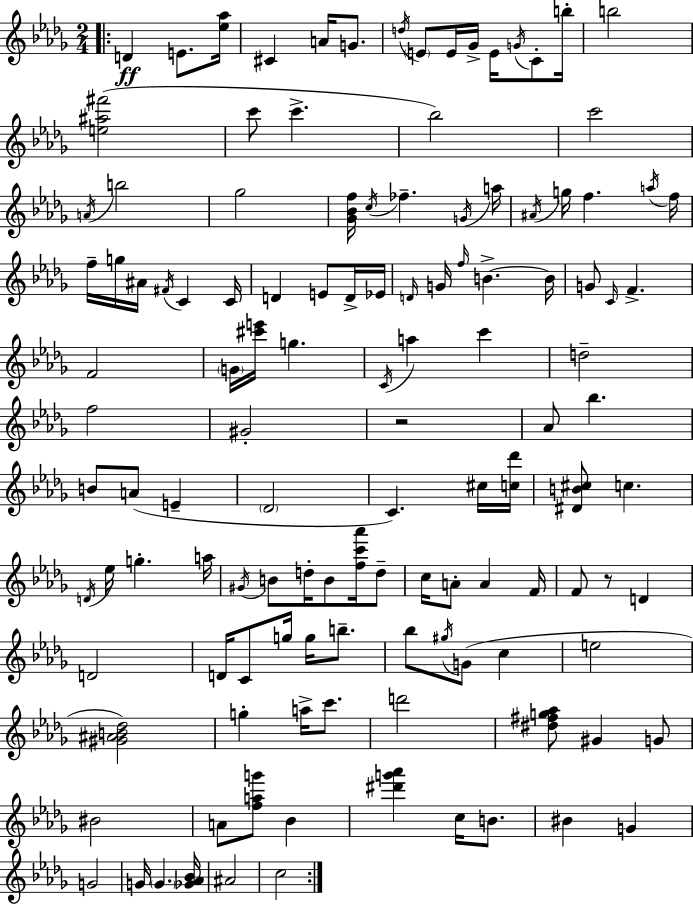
{
  \clef treble
  \numericTimeSignature
  \time 2/4
  \key bes \minor
  \repeat volta 2 { \bar ".|:" d'4\ff e'8. <ees'' aes''>16 | cis'4 a'16 g'8. | \acciaccatura { d''16 } \parenthesize e'8 e'16 ges'16-> e'16 \acciaccatura { g'16 } c'8-. b''16-. | b''2 | \break <e'' ais'' fis'''>2( | c'''8 c'''4.-> | bes''2) | c'''2 | \break \acciaccatura { a'16 } b''2 | ges''2 | <ges' bes' f''>16 \acciaccatura { c''16 } fes''4.-- \acciaccatura { g'16 } a''16 | \acciaccatura { ais'16 } g''16 f''4. \acciaccatura { a''16 } f''16 | \break f''16-- g''16 ais'16 \acciaccatura { fis'16 } c'4 c'16 | d'4 e'8 d'16-> ees'16 | \grace { d'16 } g'16 \grace { f''16 } b'4.->~ b'16 | g'8 \grace { c'16 } f'4.-> | \break f'2 | \parenthesize g'16 <cis''' e'''>16 g''4. | \acciaccatura { c'16 } a''4 c'''4 | d''2-- | \break f''2 | gis'2-. | r2 | aes'8 bes''4. | \break b'8 a'8( e'4-- | \parenthesize des'2 | c'4.) cis''16 <c'' des'''>16 | <dis' b' cis''>8 c''4. | \break \acciaccatura { d'16 } ees''16 g''4.-. a''16 | \acciaccatura { gis'16 } b'8 d''16-. b'8 <f'' c''' aes'''>16 d''8-- | c''16 a'8-. a'4 f'16 | f'8 r8 d'4 | \break d'2 | d'16 c'8 g''16 g''16 b''8.-- | bes''8 \acciaccatura { gis''16 } g'8( c''4 | e''2 | \break <gis' ais' b' des''>2) | g''4-. a''16-> c'''8. | d'''2 | <dis'' fis'' g'' aes''>8 gis'4 g'8 | \break bis'2 | a'8 <f'' a'' g'''>8 bes'4 | <dis''' g''' aes'''>4 c''16 b'8. | bis'4 g'4 | \break g'2 | g'16 \parenthesize g'4. <ges' aes' bes'>16 | ais'2 | c''2 | \break }
}